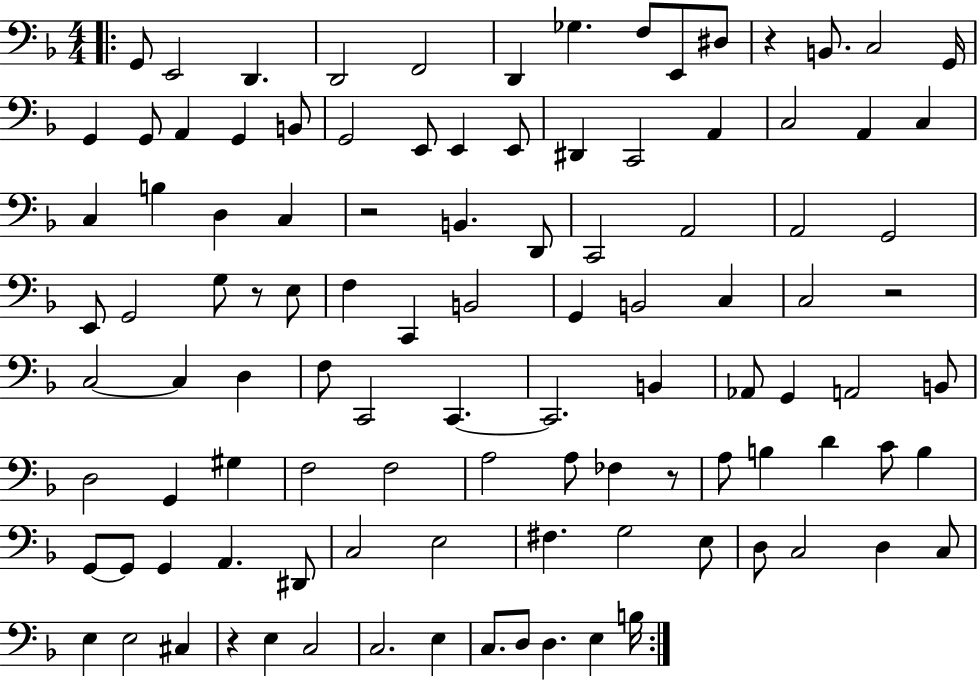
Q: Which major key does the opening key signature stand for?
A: F major